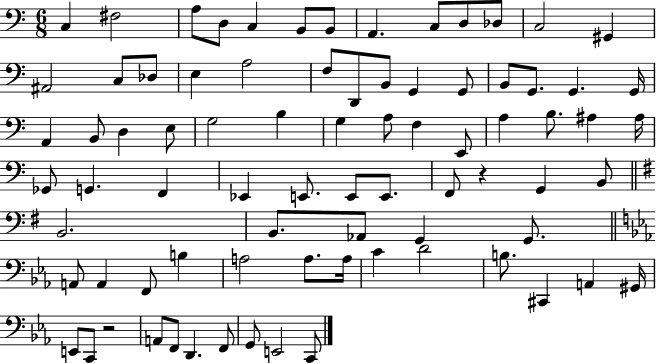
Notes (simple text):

C3/q F#3/h A3/e D3/e C3/q B2/e B2/e A2/q. C3/e D3/e Db3/e C3/h G#2/q A#2/h C3/e Db3/e E3/q A3/h F3/e D2/e B2/e G2/q G2/e B2/e G2/e. G2/q. G2/s A2/q B2/e D3/q E3/e G3/h B3/q G3/q A3/e F3/q E2/e A3/q B3/e. A#3/q A#3/s Gb2/e G2/q. F2/q Eb2/q E2/e. E2/e E2/e. F2/e R/q G2/q B2/e B2/h. B2/e. Ab2/e G2/q G2/e. A2/e A2/q F2/e B3/q A3/h A3/e. A3/s C4/q D4/h B3/e. C#2/q A2/q G#2/s E2/e C2/e R/h A2/e F2/e D2/q. F2/e G2/e E2/h C2/e